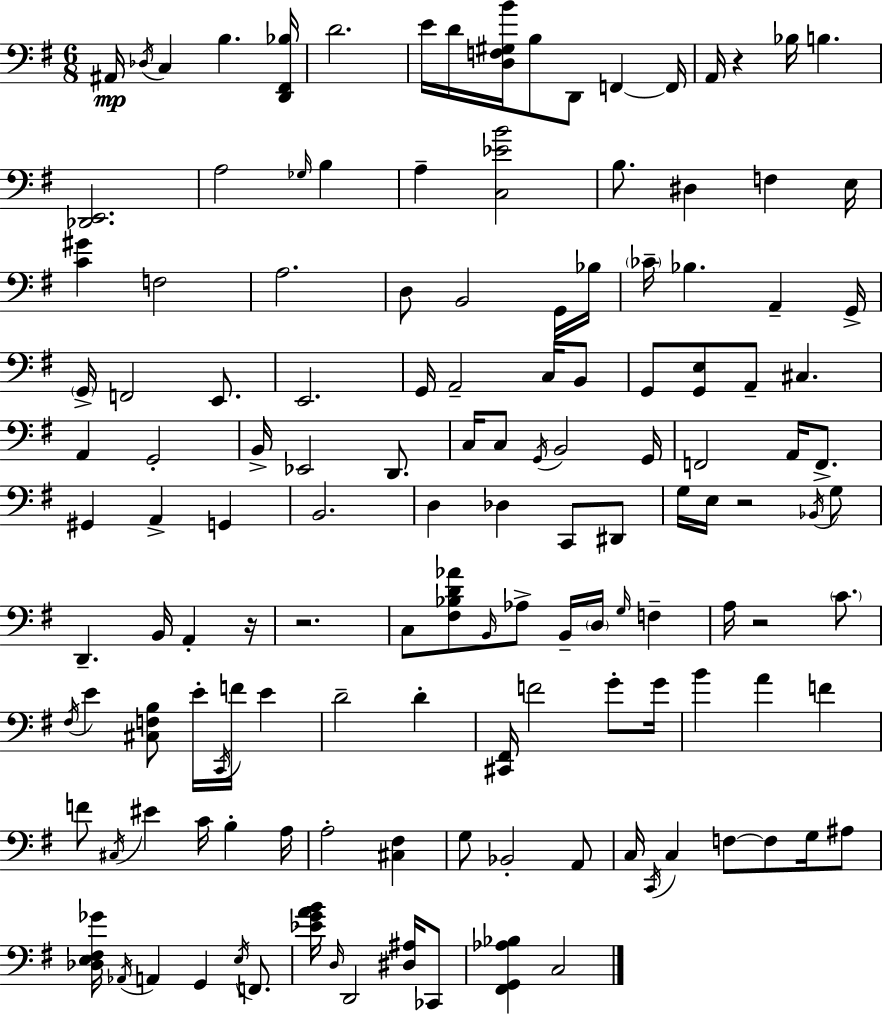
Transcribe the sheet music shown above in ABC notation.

X:1
T:
M:6/8
L:1/8
K:Em clef=bass
!mp!^A,,/2 {/_D,/2} C,2 B,3 [=D,,F,,_B,]/2 | D6 | E/2 D/2 [D,=F,^G,B]/2 B, D,, =F,,2- =F,,/2 | A,,/2 z2 _B,/2 =B,3 |
[_D,,E,,]6 | A,4 {_G,/2} B,2 | !tenuto!A,2 [C,_EB]4 | B,3/2 ^D,2 =F,2 E,/2 |
[C^G]2 =F,4 | A,6 | D, B,,4 G,,/2 _B,/2 | !tenuto!_C/2 _B,3 !tenuto!A,,2 !accent!G,,/2 |
!accent!G,,/2 =F,,4 E,,3/2 | E,,6 | G,,/2 !tenuto!A,,4 C,/2 B,, | G,, [G,,E,] !tenuto!A,, ^C,3 |
A,,2 .G,,4 | !accent!B,,/2 _E,,4 D,,3/2 | C,/2 C, {/G,,/2} B,,4 G,,/2 | =F,,4 A,,/2 !accent!=F,,3/2 |
^G,,2 !accent!A,,2 =G,,2 | B,,6 | D,2 _D,2 C,, ^D,, | G,/2 E,/2 z4 {/_B,,/2} G, |
!tenuto!D,,3 B,,/2 .A,,2 z/2 | z6 | C, [F,_B,D_A] {=B,,/2} !accent!_A, !tenuto!=B,,/2 D,/2 {G,/2} !tenuto!=F,2 | A,/2 z4 C3/2 |
{/F,/2} E2 [^C,=F,B,] .E/2 {/=C,,/2} =F/2 E2 | !tenuto!D4 .D2 | [^C,,F,,]/2 =F4 .G G/2 | B2 A2 =F2 |
=F {/^C,/2} ^E2 =C/2 .B,2 A,/2 | .A,4 [^C,F,]2 | G, ._B,,4 A,, | C,/2 {/C,,/2} C,2 =F,- =F, G,/2 ^A, |
[_D,E,F,_G]/2 {/_A,,/2} =A,,2 =G,,2 {/E,/2} =F,,3/2 | [_EGAB]/2 {D,/2} D,,4 [^D,^A,]/2 _C,, | [F,,G,,_A,_B,]2 C,4 |]